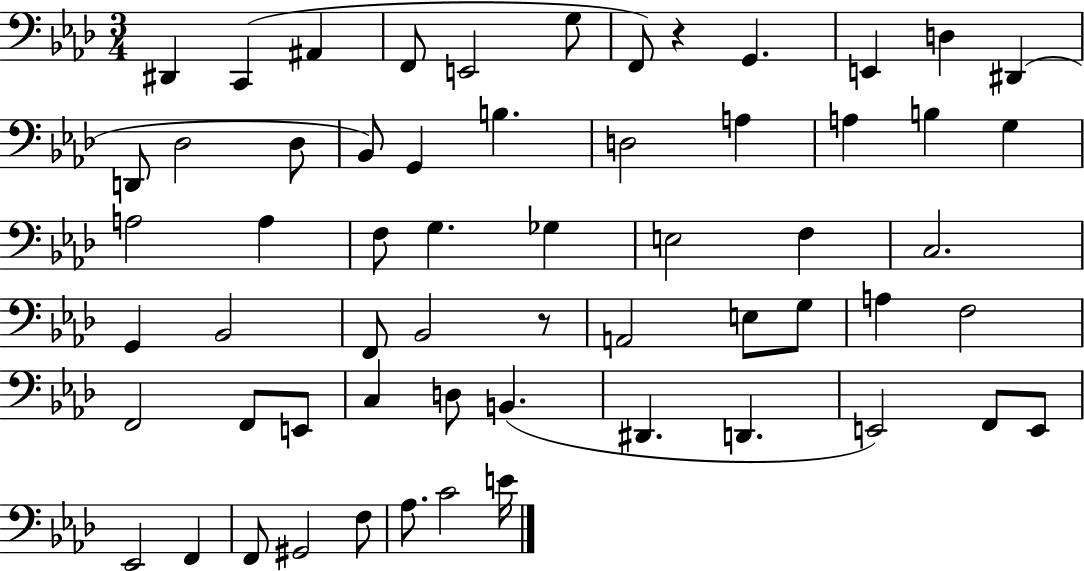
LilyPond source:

{
  \clef bass
  \numericTimeSignature
  \time 3/4
  \key aes \major
  dis,4 c,4( ais,4 | f,8 e,2 g8 | f,8) r4 g,4. | e,4 d4 dis,4( | \break d,8 des2 des8 | bes,8) g,4 b4. | d2 a4 | a4 b4 g4 | \break a2 a4 | f8 g4. ges4 | e2 f4 | c2. | \break g,4 bes,2 | f,8 bes,2 r8 | a,2 e8 g8 | a4 f2 | \break f,2 f,8 e,8 | c4 d8 b,4.( | dis,4. d,4. | e,2) f,8 e,8 | \break ees,2 f,4 | f,8 gis,2 f8 | aes8. c'2 e'16 | \bar "|."
}